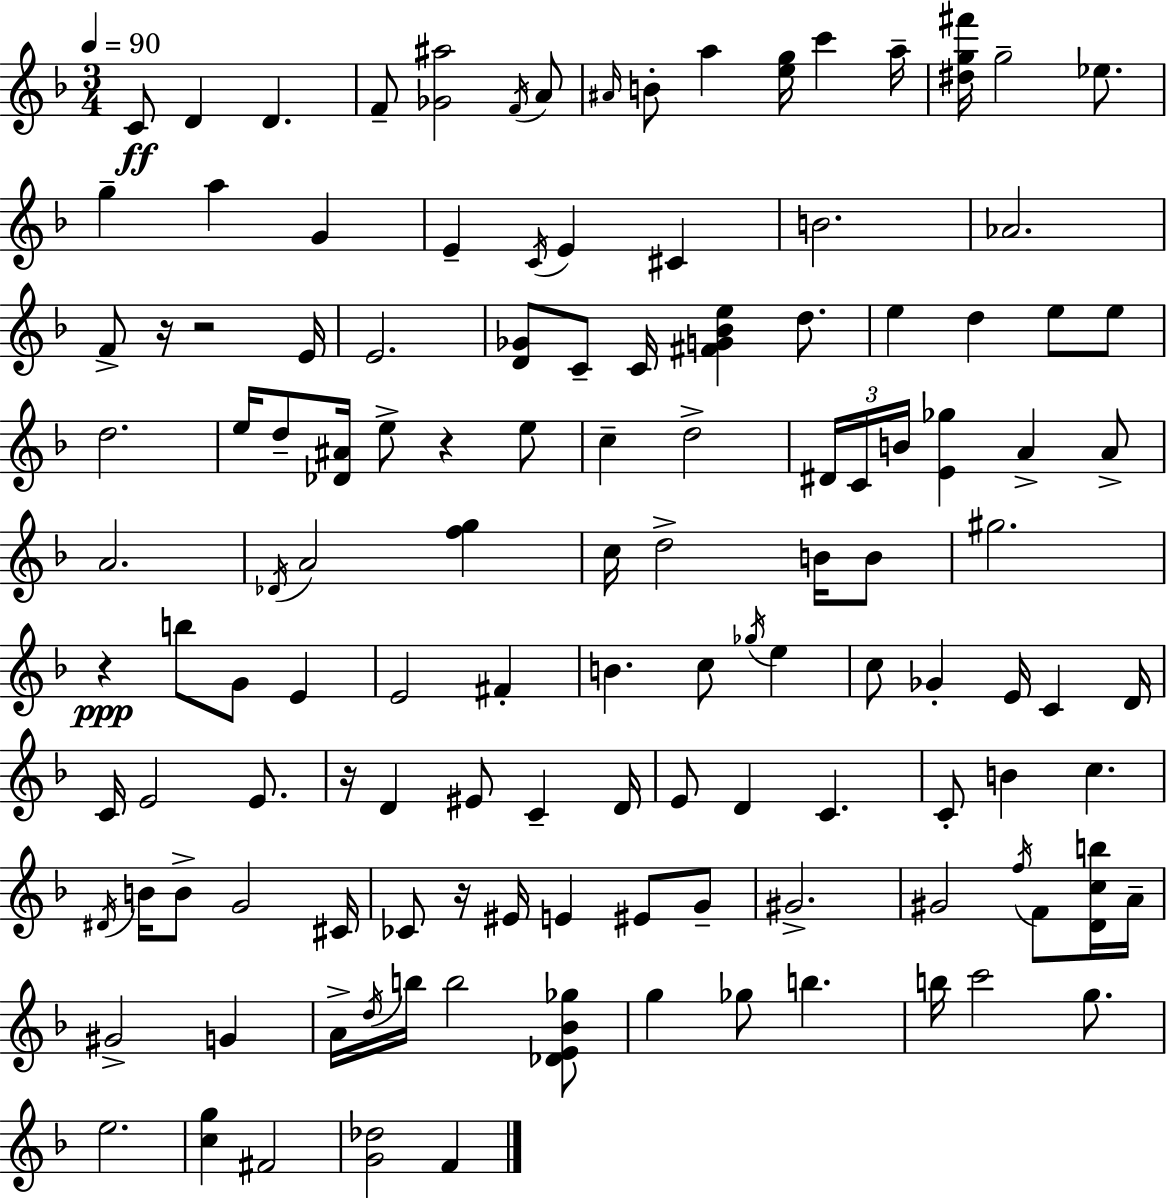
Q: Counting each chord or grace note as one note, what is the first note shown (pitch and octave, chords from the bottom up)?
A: C4